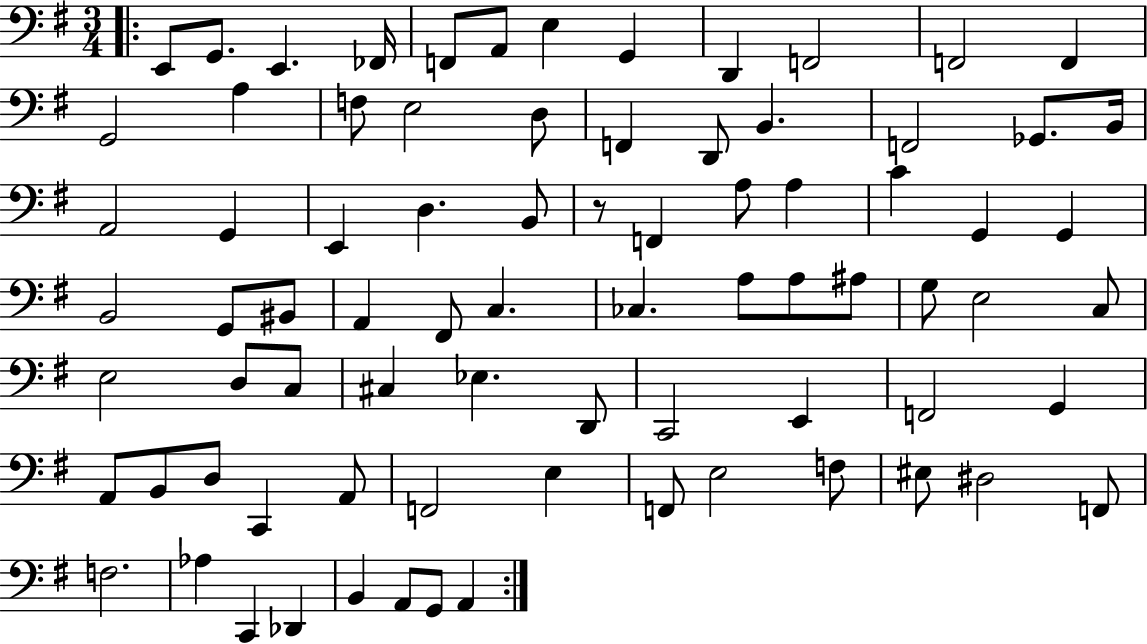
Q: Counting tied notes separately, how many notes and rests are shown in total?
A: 79